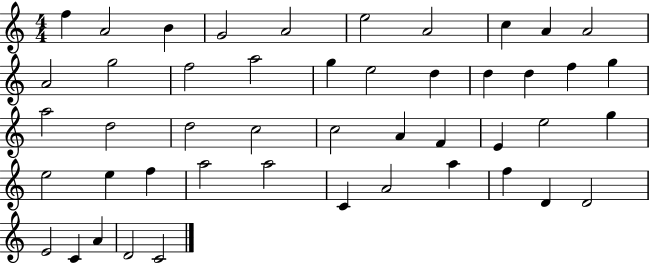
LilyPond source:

{
  \clef treble
  \numericTimeSignature
  \time 4/4
  \key c \major
  f''4 a'2 b'4 | g'2 a'2 | e''2 a'2 | c''4 a'4 a'2 | \break a'2 g''2 | f''2 a''2 | g''4 e''2 d''4 | d''4 d''4 f''4 g''4 | \break a''2 d''2 | d''2 c''2 | c''2 a'4 f'4 | e'4 e''2 g''4 | \break e''2 e''4 f''4 | a''2 a''2 | c'4 a'2 a''4 | f''4 d'4 d'2 | \break e'2 c'4 a'4 | d'2 c'2 | \bar "|."
}